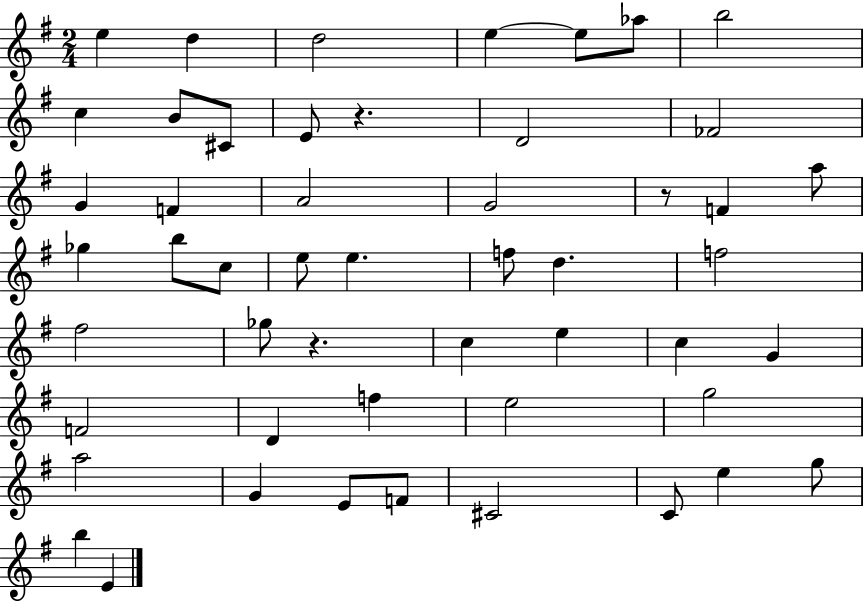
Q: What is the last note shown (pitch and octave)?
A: E4